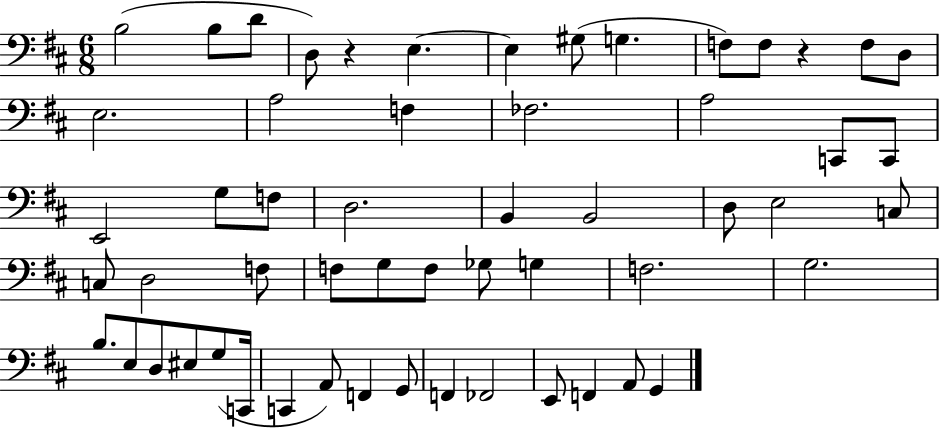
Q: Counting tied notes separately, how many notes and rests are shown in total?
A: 56